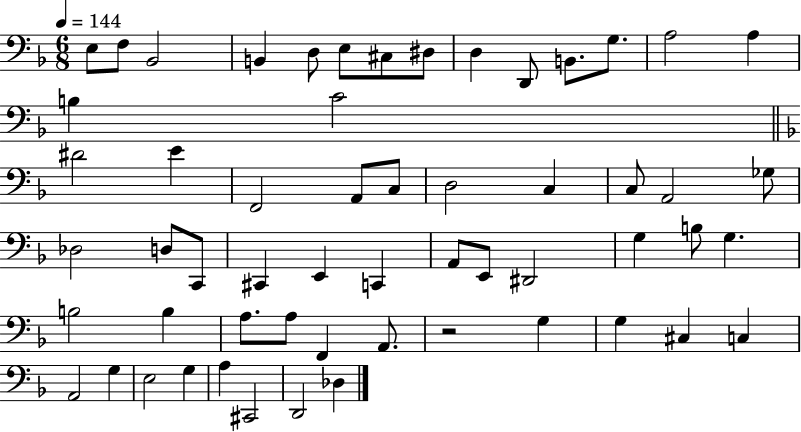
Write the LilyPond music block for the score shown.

{
  \clef bass
  \numericTimeSignature
  \time 6/8
  \key f \major
  \tempo 4 = 144
  e8 f8 bes,2 | b,4 d8 e8 cis8 dis8 | d4 d,8 b,8. g8. | a2 a4 | \break b4 c'2 | \bar "||" \break \key f \major dis'2 e'4 | f,2 a,8 c8 | d2 c4 | c8 a,2 ges8 | \break des2 d8 c,8 | cis,4 e,4 c,4 | a,8 e,8 dis,2 | g4 b8 g4. | \break b2 b4 | a8. a8 f,4 a,8. | r2 g4 | g4 cis4 c4 | \break a,2 g4 | e2 g4 | a4 cis,2 | d,2 des4 | \break \bar "|."
}